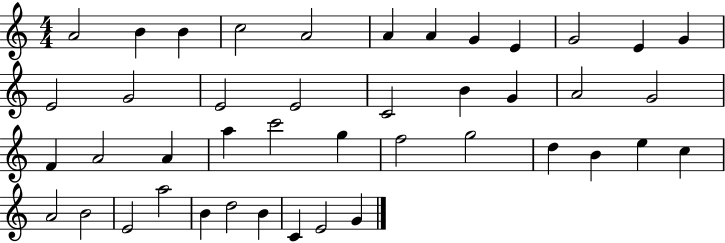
{
  \clef treble
  \numericTimeSignature
  \time 4/4
  \key c \major
  a'2 b'4 b'4 | c''2 a'2 | a'4 a'4 g'4 e'4 | g'2 e'4 g'4 | \break e'2 g'2 | e'2 e'2 | c'2 b'4 g'4 | a'2 g'2 | \break f'4 a'2 a'4 | a''4 c'''2 g''4 | f''2 g''2 | d''4 b'4 e''4 c''4 | \break a'2 b'2 | e'2 a''2 | b'4 d''2 b'4 | c'4 e'2 g'4 | \break \bar "|."
}